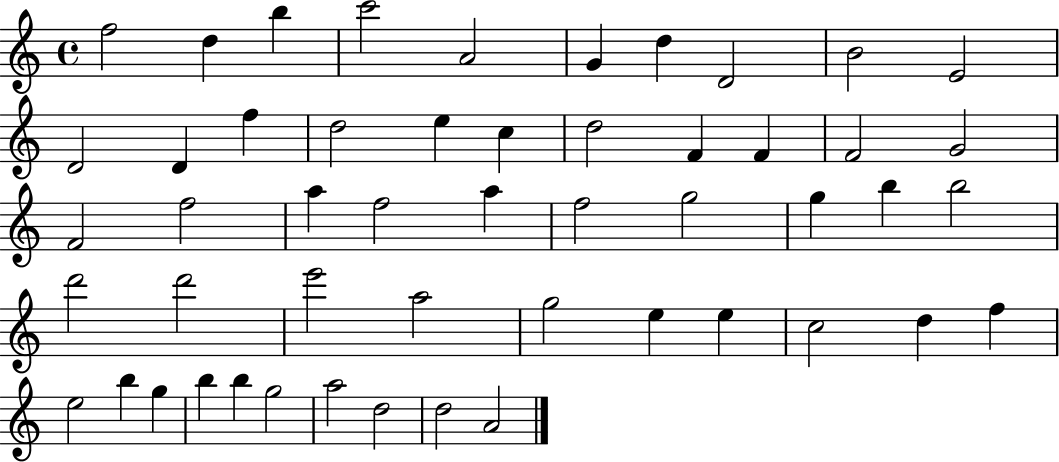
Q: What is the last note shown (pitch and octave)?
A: A4